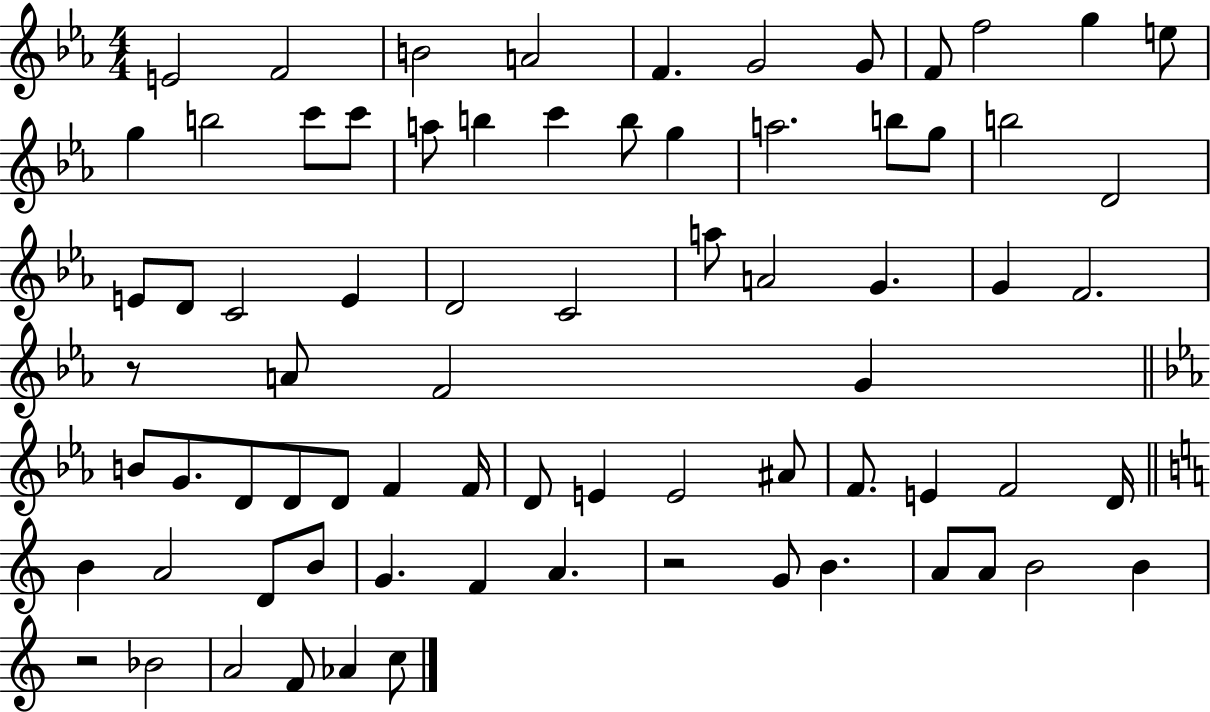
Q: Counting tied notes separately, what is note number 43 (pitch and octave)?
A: D4